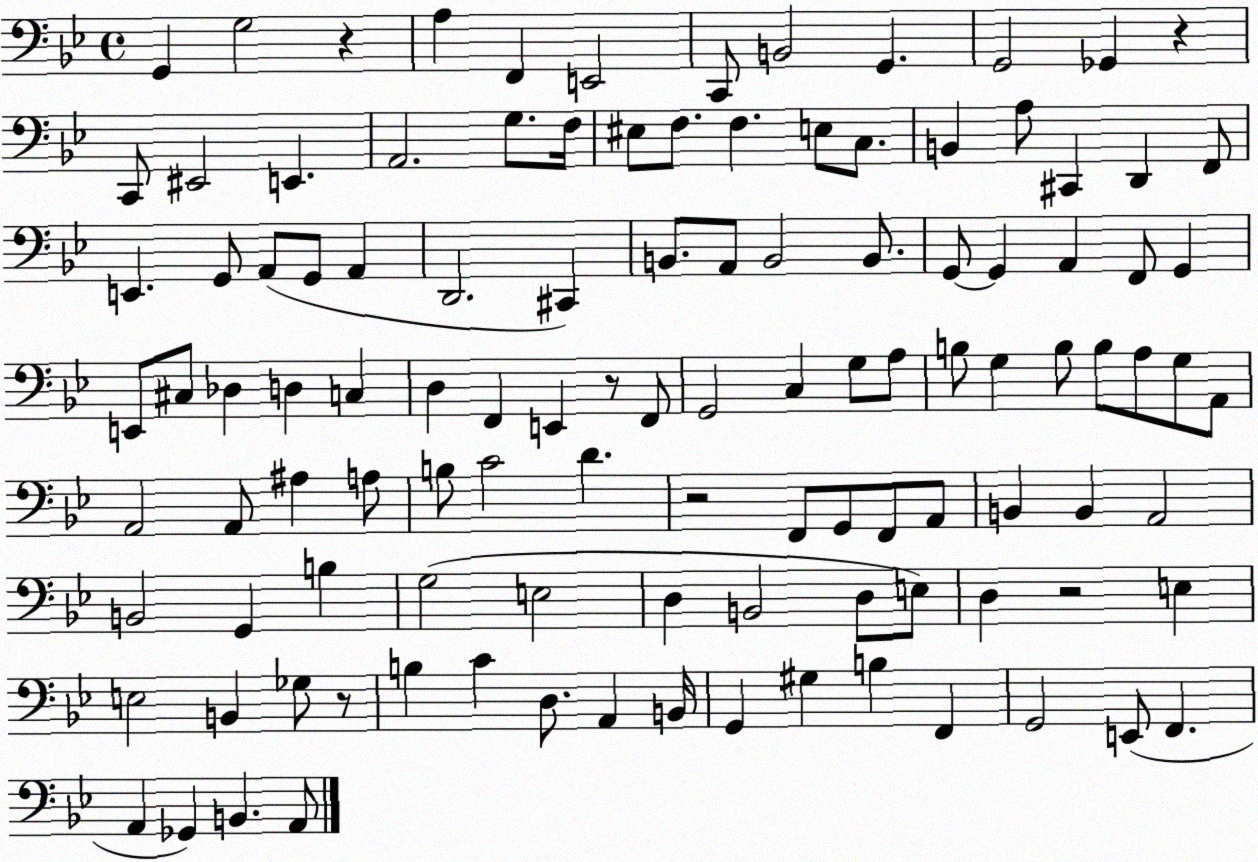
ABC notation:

X:1
T:
M:C
L:1/8
K:Bb clef=bass
G,,2 G,4 z2 | A,2 F,,2 =E,,4 | C,, =B,,4 G,,3 | G,,4 _G,,2 z2 |
C,, ^E,,4 =E,,3 | A,,6 G,3/2 F,/2 | ^E, F,3/2 F,3 =E, C,3/2 | =B,,2 A, ^C,,2 D,,2 F,, |
=E,,3 G,, (A,, G,, A,,2 | D,,6 ^C,,2) | =B,,3/2 A,, =B,,4 =B,,3/2 | G,,- G,,2 A,,2 F,, G,,2 |
=E,, ^C, _D,2 =D,2 =C,2 | D,2 F,,2 =E,,2 z F,, | G,,4 C,2 G, A, | =B, G,2 =B, =B, A, G, A,, |
A,,4 A,, ^A,2 =A, | =B, C4 D3 | z4 F,, G,, F,, A,, | =B,,2 =B,,2 A,,4 |
=B,,4 G,,2 =B,2 | (G,4 =E,4 | D,2 =B,,4 D, =E,) | D,2 z4 =E,2 |
=E,4 =B,,2 _G, z | =B,2 C2 D,3/2 A,,2 =B,,/2 | G,,2 ^G,2 =B,2 F,,2 | G,,4 (=E,, F,,3 |
A,,2 _G,,2) =B,,3 A,, |]